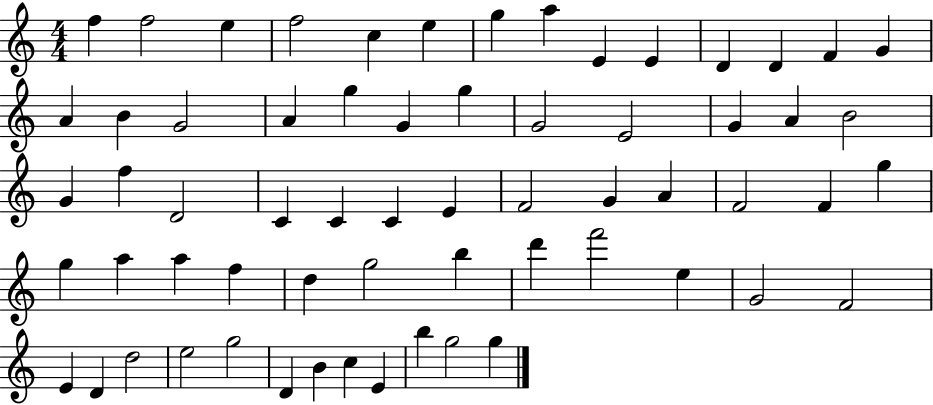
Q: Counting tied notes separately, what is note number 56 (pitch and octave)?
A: G5